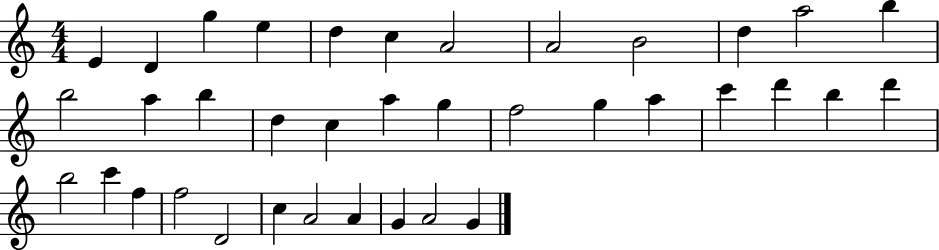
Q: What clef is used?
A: treble